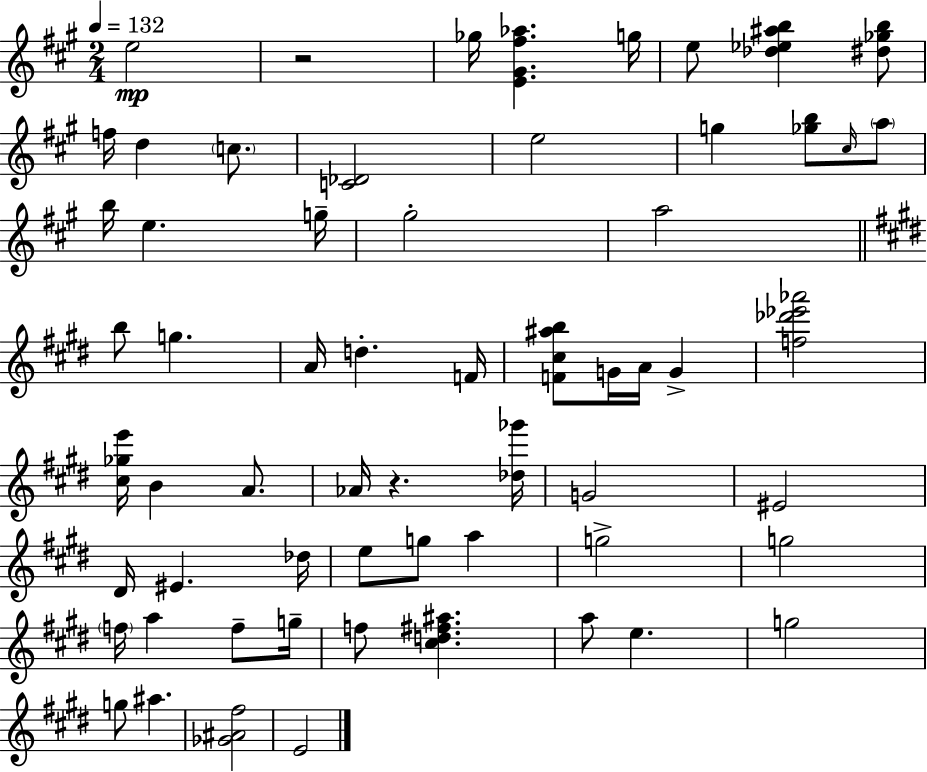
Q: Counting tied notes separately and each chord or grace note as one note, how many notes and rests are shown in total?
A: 61